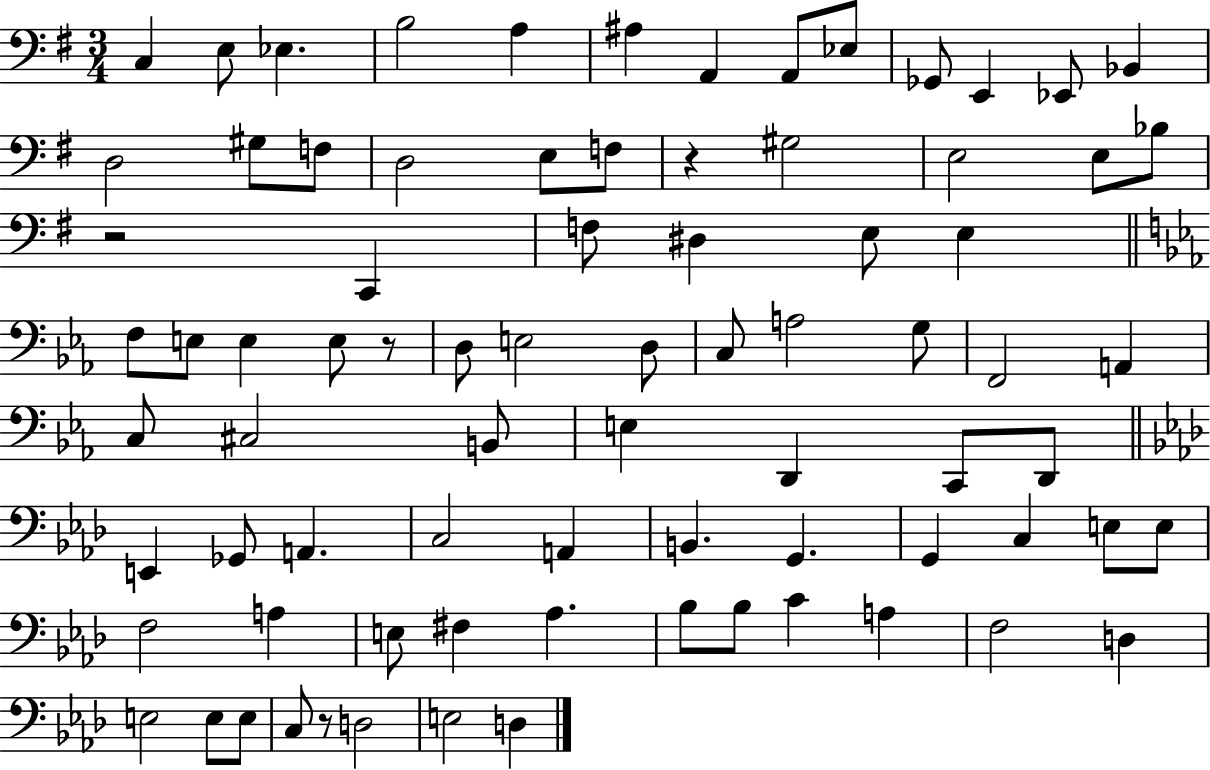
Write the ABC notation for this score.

X:1
T:
M:3/4
L:1/8
K:G clef=bass
C,2 E, _E,3 | B,4 A,2 | ^A,2 =A,,2 =A,, _E, | _G,, E,,2 _E,, _B,,2 |
D,4 ^G, =F, | D,4 E, =F, | z2 ^G,4 | E,4 E, _B, |
z4 C,,2 | =F, ^D,2 E, E,2 ||
K:Eb clef=bass
F, =E, =E,2 =E, z | D, =E,4 D, | C, =A,4 G, | F,,4 =A,,2 |
C, ^C,4 =B,, | =E,2 D,,2 C,, D,, ||
K:Ab clef=bass
=E,,2 _G,, =A,,3 | C,4 =A,,2 | =B,,3 G,,3 | G,,2 C,2 =E, =E, |
F,4 =A,2 | =E, ^F,2 A,3 | B, B, C2 =A,2 | F,4 =D,2 |
=E,4 =E, =E, | C, z =D,4 | =E,4 =D,2 |]